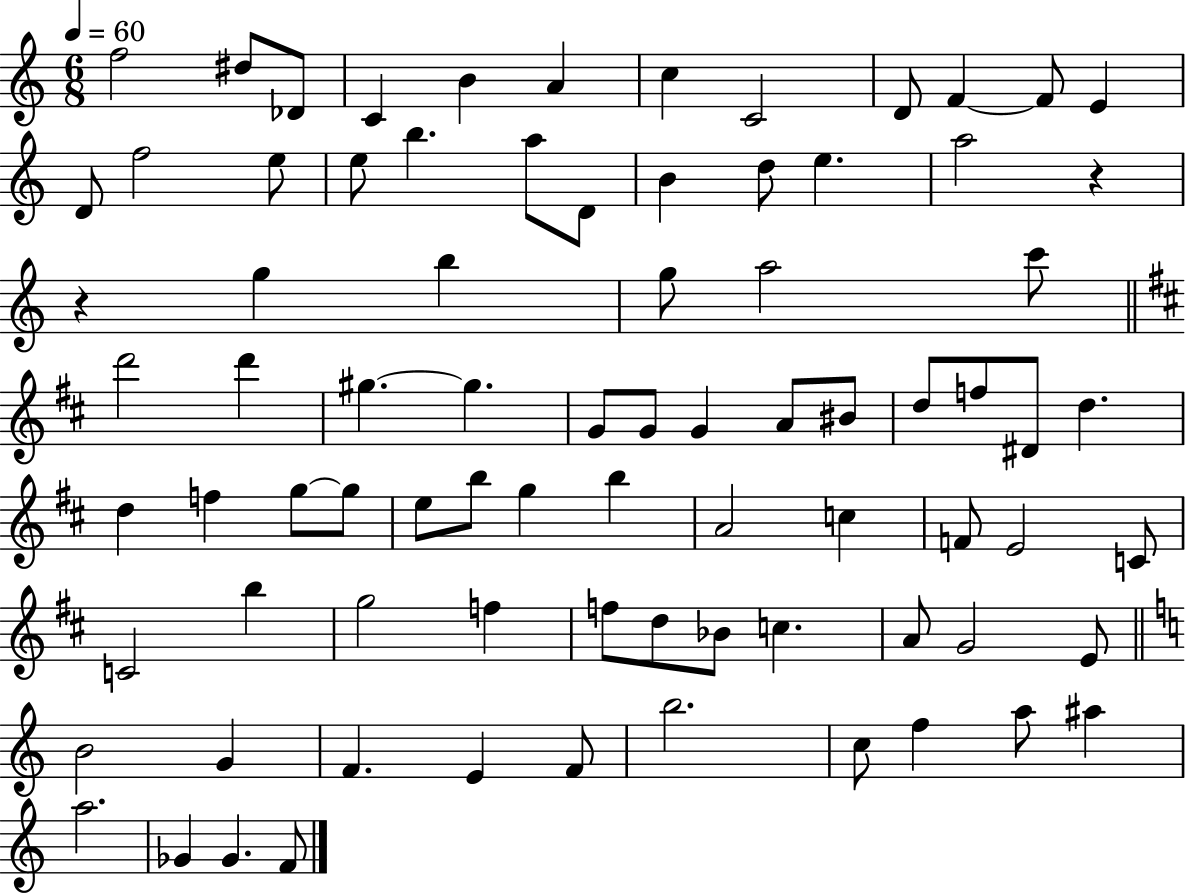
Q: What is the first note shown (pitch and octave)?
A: F5